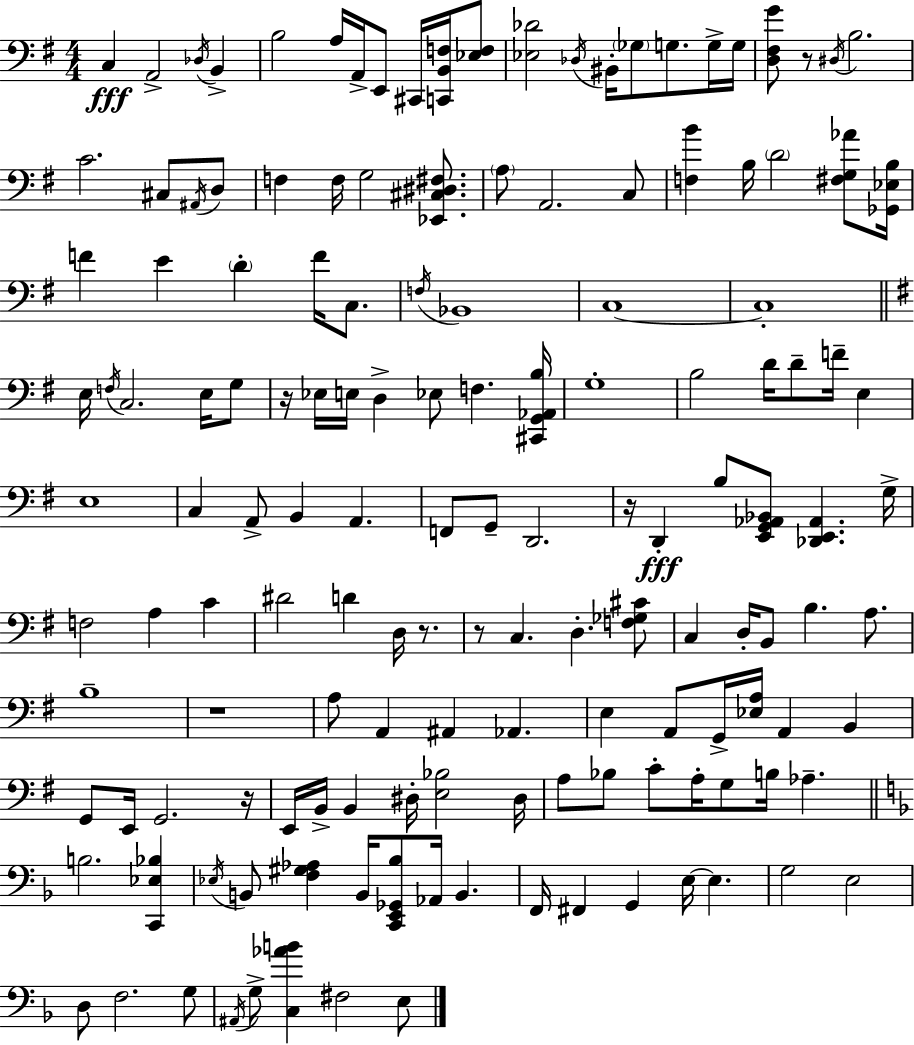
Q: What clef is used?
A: bass